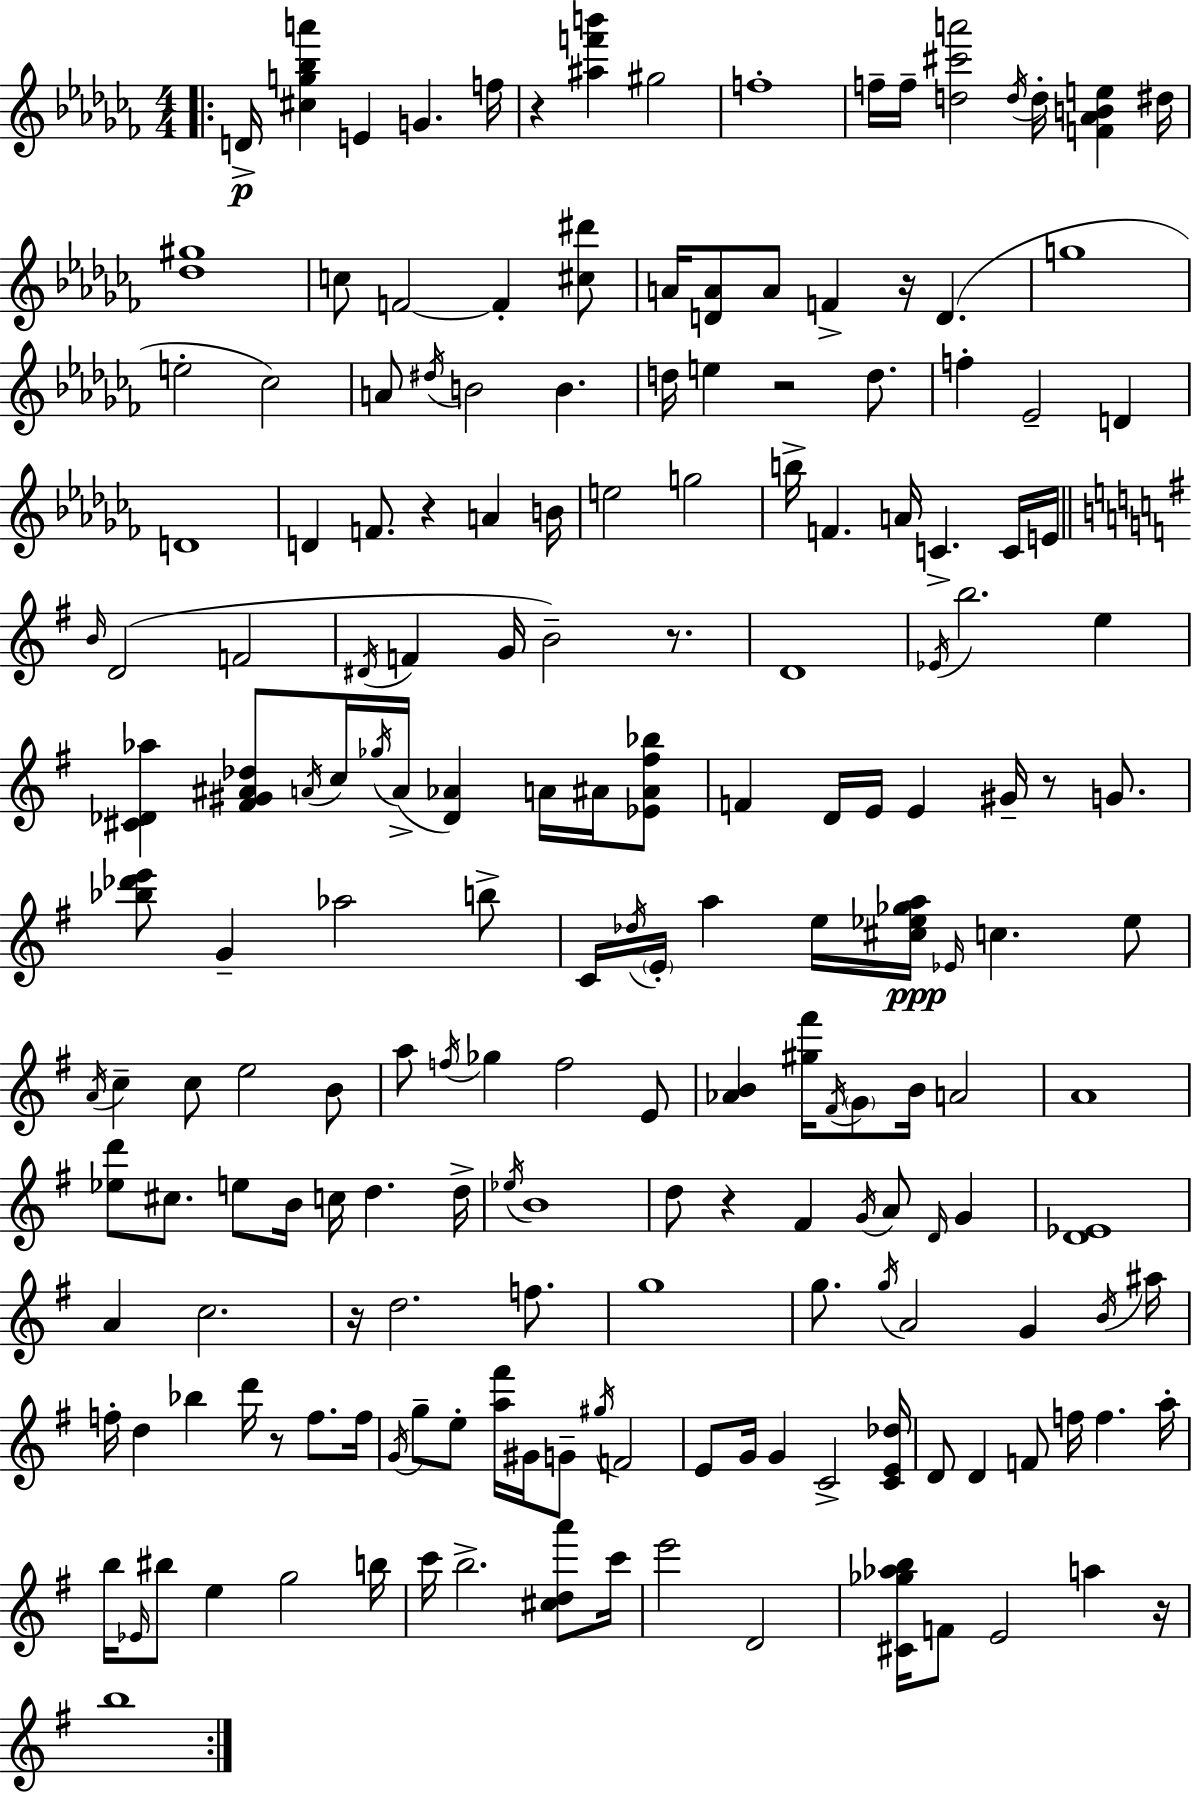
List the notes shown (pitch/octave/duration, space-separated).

D4/s [C#5,G5,Bb5,A6]/q E4/q G4/q. F5/s R/q [A#5,F6,B6]/q G#5/h F5/w F5/s F5/s [D5,C#6,A6]/h {D5/s} D5/s [F4,Ab4,B4,E5]/q D#5/s [Db5,G#5]/w C5/e F4/h F4/q [C#5,D#6]/e A4/s [D4,A4]/e A4/e F4/q R/s D4/q. G5/w E5/h Cb5/h A4/e {D#5/s} B4/h B4/q. D5/s E5/q R/h D5/e. F5/q Eb4/h D4/q D4/w D4/q F4/e. R/q A4/q B4/s E5/h G5/h B5/s F4/q. A4/s C4/q. C4/s E4/s {B4/s} D4/h F4/h {D#4/s} F4/q G4/s B4/h R/e. D4/w {Eb4/s} B5/h. E5/q [C#4,Db4,Ab5]/q [F#4,G#4,A#4,Db5]/e {A4/s} C5/s {Gb5/s} A4/s [Db4,Ab4]/q A4/s A#4/s [Eb4,A#4,F#5,Bb5]/e F4/q D4/s E4/s E4/q G#4/s R/e G4/e. [Bb5,Db6,E6]/e G4/q Ab5/h B5/e C4/s {Db5/s} E4/s A5/q E5/s [C#5,Eb5,Gb5,A5]/s {Eb4/s} C5/q. Eb5/e {A4/s} C5/q C5/e E5/h B4/e A5/e {F5/s} Gb5/q F5/h E4/e [Ab4,B4]/q [G#5,F#6]/s {F#4/s} G4/e B4/s A4/h A4/w [Eb5,D6]/e C#5/e. E5/e B4/s C5/s D5/q. D5/s {Eb5/s} B4/w D5/e R/q F#4/q {G4/s} A4/e {D4/s} G4/q [D4,Eb4]/w A4/q C5/h. R/s D5/h. F5/e. G5/w G5/e. {G5/s} A4/h G4/q {B4/s} A#5/s F5/s D5/q Bb5/q D6/s R/e F5/e. F5/s {G4/s} G5/e E5/e [A5,F#6]/s G#4/s G4/e {G#5/s} F4/h E4/e G4/s G4/q C4/h [C4,E4,Db5]/s D4/e D4/q F4/e F5/s F5/q. A5/s B5/s {Eb4/s} B#5/e E5/q G5/h B5/s C6/s B5/h. [C#5,D5,A6]/e C6/s E6/h D4/h [C#4,Gb5,Ab5,B5]/s F4/e E4/h A5/q R/s B5/w